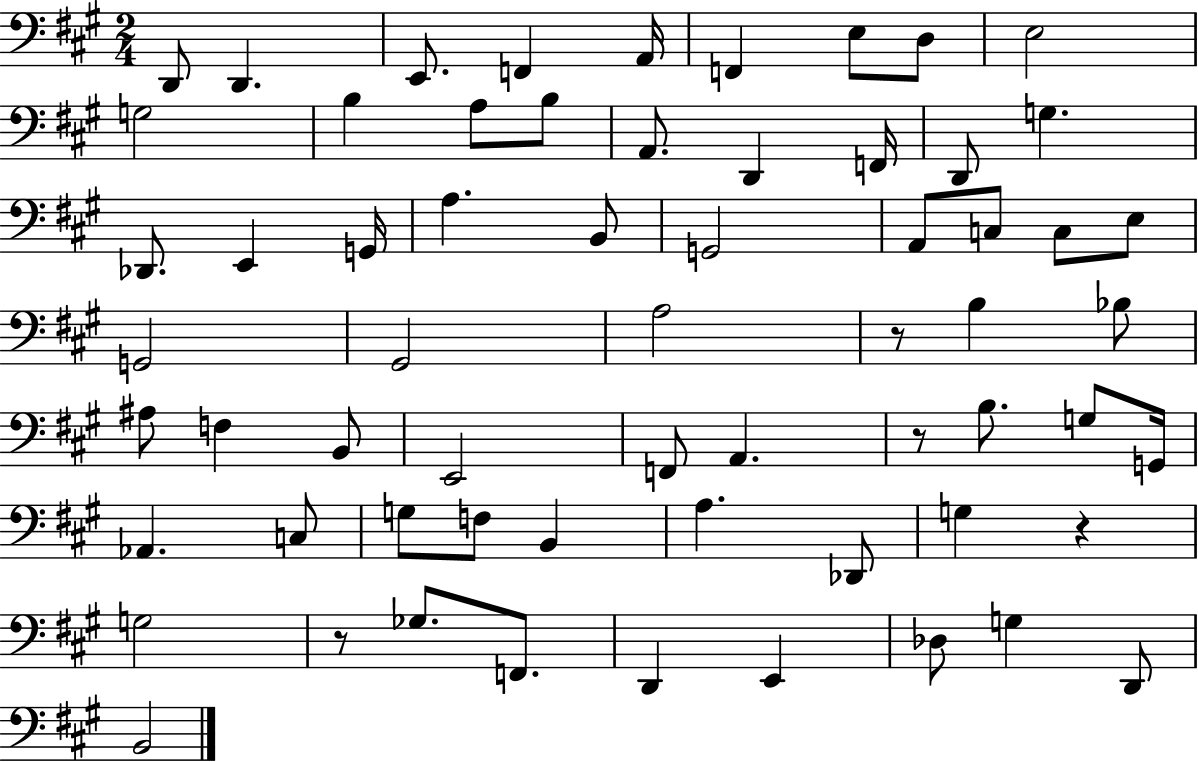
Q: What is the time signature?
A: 2/4